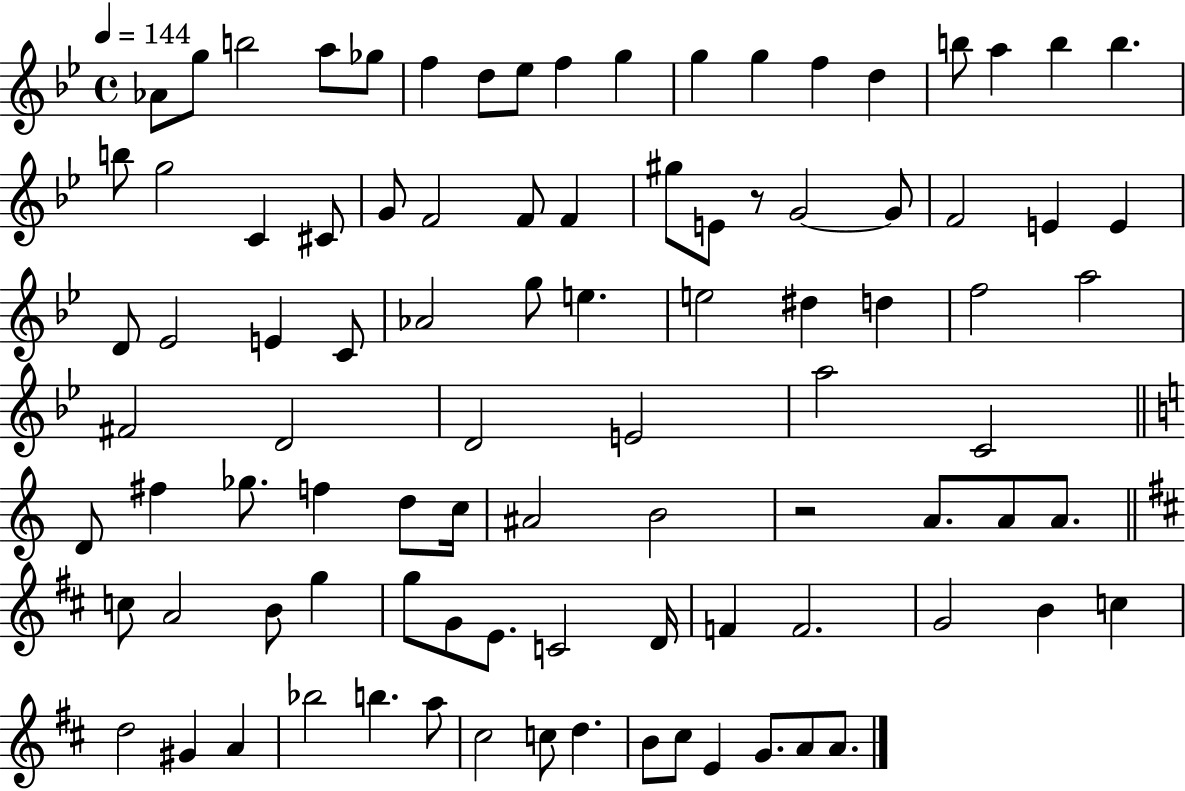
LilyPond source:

{
  \clef treble
  \time 4/4
  \defaultTimeSignature
  \key bes \major
  \tempo 4 = 144
  aes'8 g''8 b''2 a''8 ges''8 | f''4 d''8 ees''8 f''4 g''4 | g''4 g''4 f''4 d''4 | b''8 a''4 b''4 b''4. | \break b''8 g''2 c'4 cis'8 | g'8 f'2 f'8 f'4 | gis''8 e'8 r8 g'2~ g'8 | f'2 e'4 e'4 | \break d'8 ees'2 e'4 c'8 | aes'2 g''8 e''4. | e''2 dis''4 d''4 | f''2 a''2 | \break fis'2 d'2 | d'2 e'2 | a''2 c'2 | \bar "||" \break \key c \major d'8 fis''4 ges''8. f''4 d''8 c''16 | ais'2 b'2 | r2 a'8. a'8 a'8. | \bar "||" \break \key b \minor c''8 a'2 b'8 g''4 | g''8 g'8 e'8. c'2 d'16 | f'4 f'2. | g'2 b'4 c''4 | \break d''2 gis'4 a'4 | bes''2 b''4. a''8 | cis''2 c''8 d''4. | b'8 cis''8 e'4 g'8. a'8 a'8. | \break \bar "|."
}